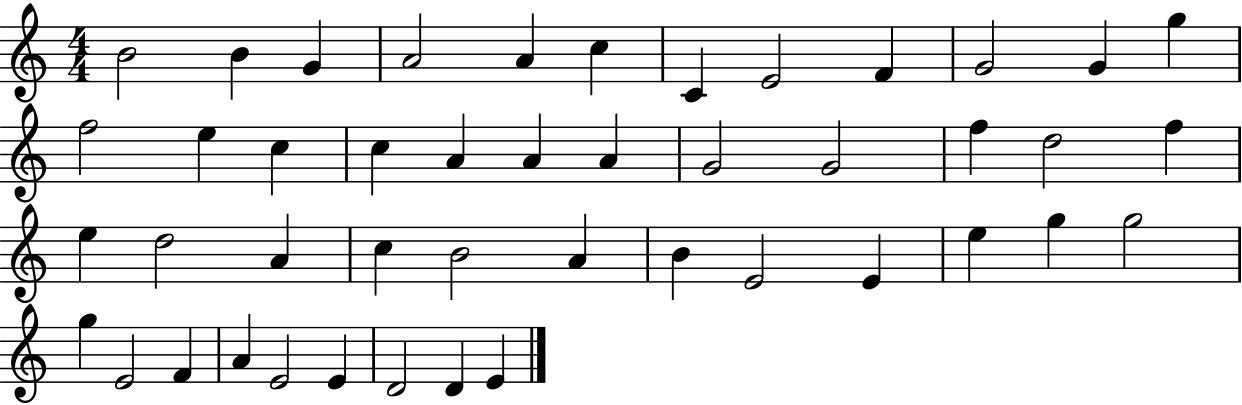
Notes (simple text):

B4/h B4/q G4/q A4/h A4/q C5/q C4/q E4/h F4/q G4/h G4/q G5/q F5/h E5/q C5/q C5/q A4/q A4/q A4/q G4/h G4/h F5/q D5/h F5/q E5/q D5/h A4/q C5/q B4/h A4/q B4/q E4/h E4/q E5/q G5/q G5/h G5/q E4/h F4/q A4/q E4/h E4/q D4/h D4/q E4/q